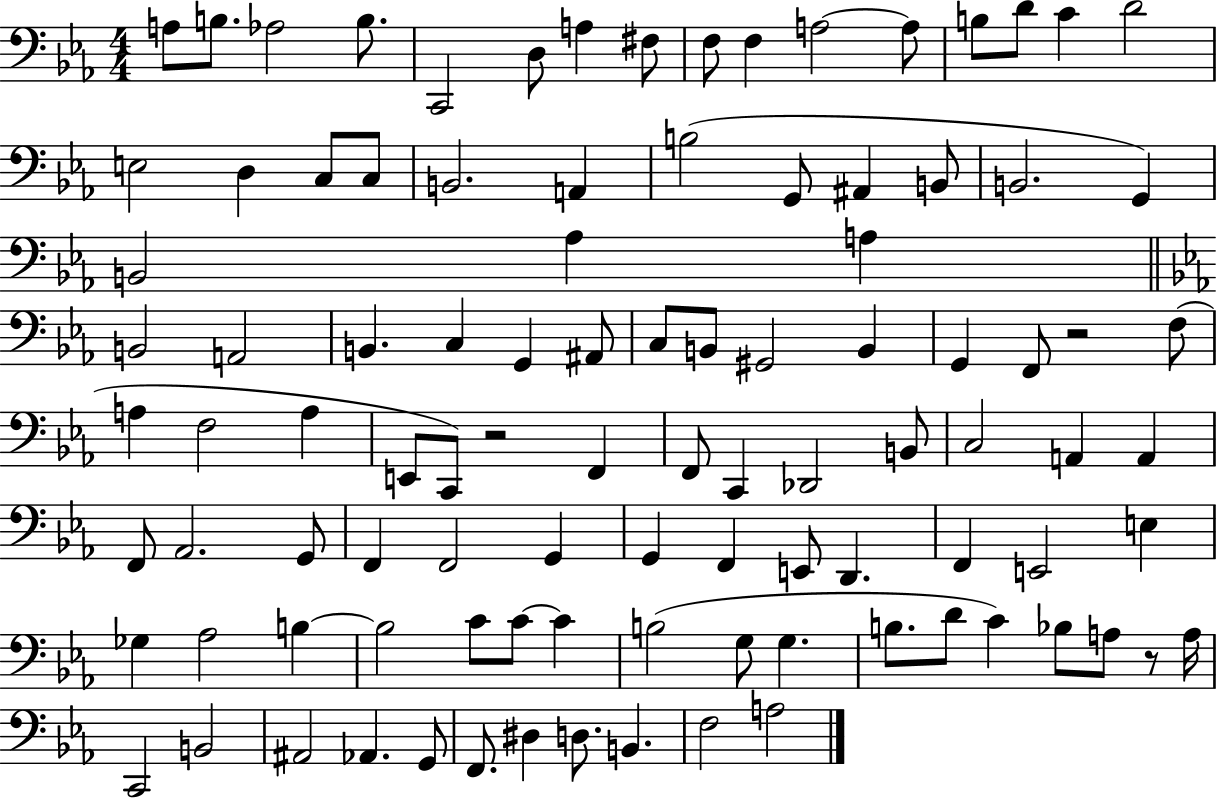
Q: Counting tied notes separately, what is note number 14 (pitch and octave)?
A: D4